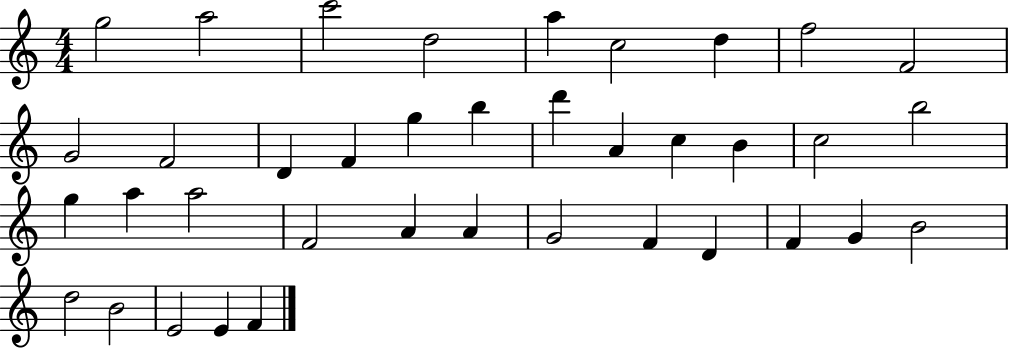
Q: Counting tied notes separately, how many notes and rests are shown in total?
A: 38